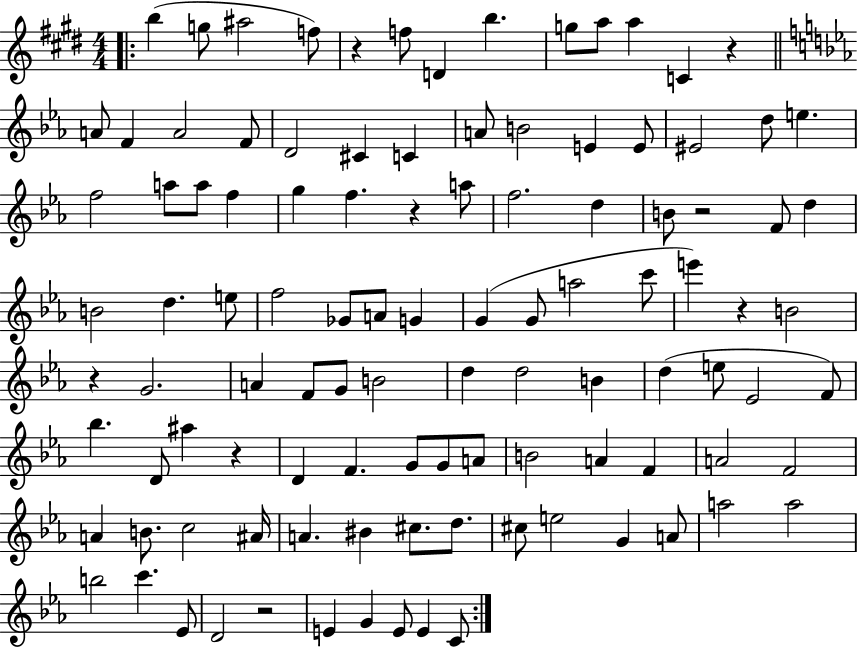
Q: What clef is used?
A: treble